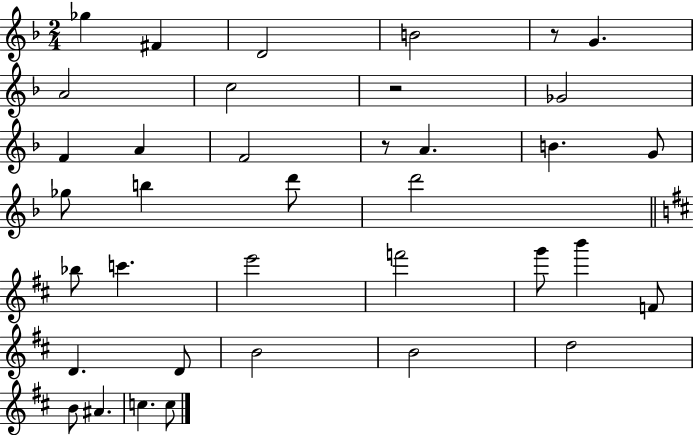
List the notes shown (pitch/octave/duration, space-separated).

Gb5/q F#4/q D4/h B4/h R/e G4/q. A4/h C5/h R/h Gb4/h F4/q A4/q F4/h R/e A4/q. B4/q. G4/e Gb5/e B5/q D6/e D6/h Bb5/e C6/q. E6/h F6/h G6/e B6/q F4/e D4/q. D4/e B4/h B4/h D5/h B4/e A#4/q. C5/q. C5/e